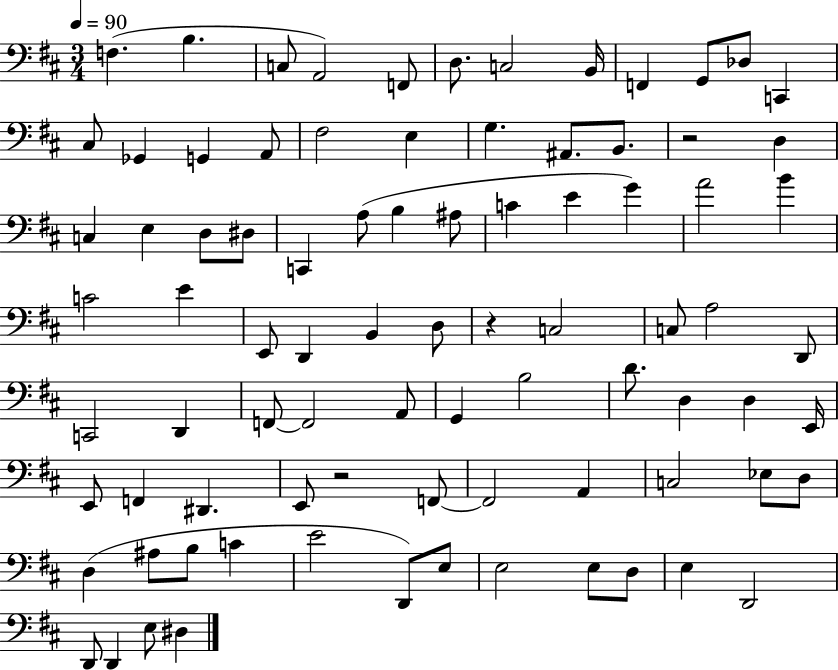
X:1
T:
M:3/4
L:1/8
Q:1/4=90
K:D clef=bass
(=F,3 B,3 | =C, A,,4) =F,, | D,3/2 =C,4 B,,/2 | =F,,2 G,, _D, =C,,2 |
C, _G,,2 =G,,2 A,, | F,4 E,2 | G,3 ^A,,3/2 B,,3/2 | z4 D,2 |
=C,2 E,2 D, ^D, | =C,,2 (A, B,2 ^A, | =C2 E2 G2) | A4 B2 |
=C4 E2 | E,, D,,2 B,,2 D, | z2 =C,4 | =C, A,4 D,, |
=C,,4 D,,2 | =F,,- =F,,4 A,, | G,,2 B,4 | D3/2 D,2 D,2 E,,/2 |
E,, =F,,2 ^D,,3 | E,, z4 =F,,- | =F,,4 A,,2 | =C,4 _E, D, |
(D,2 ^A, B, =C2 | E4 D,,) E, | E,4 E, D, | E,2 D,,4 |
D,, D,,2 E, ^D,2 |]